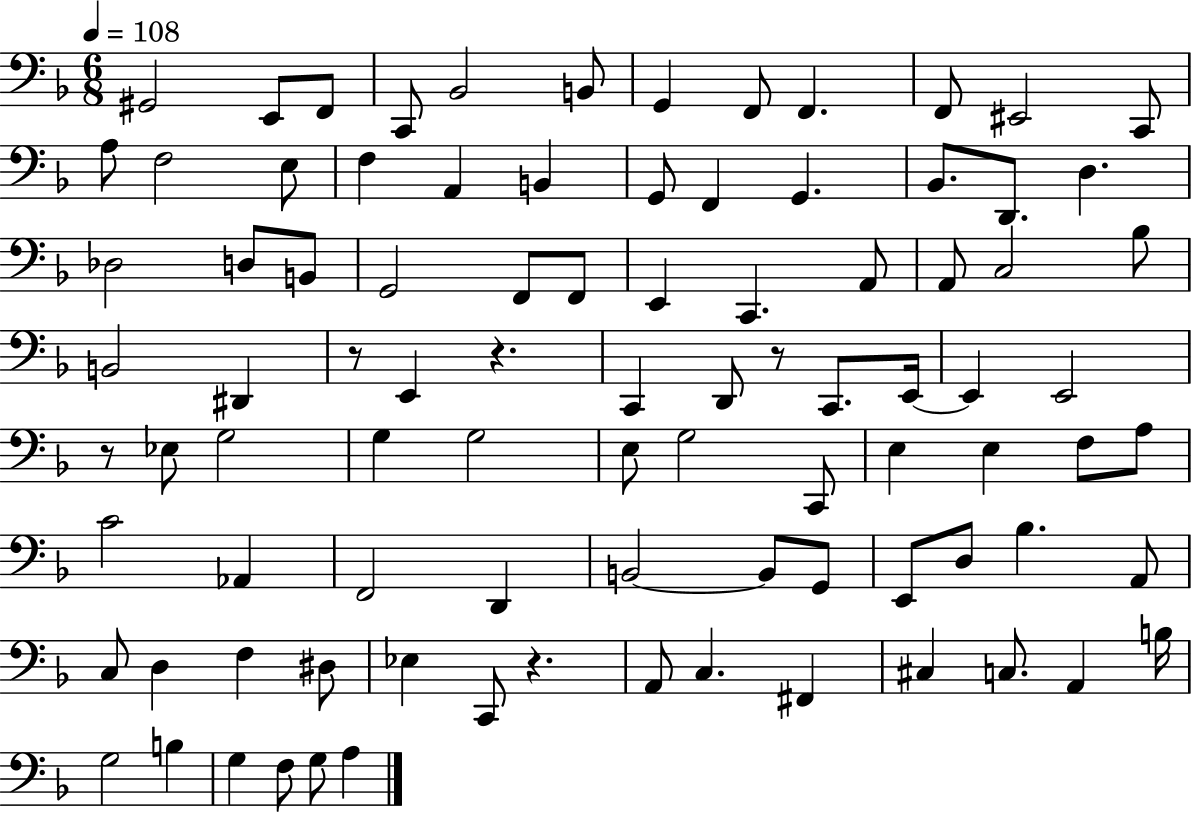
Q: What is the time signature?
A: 6/8